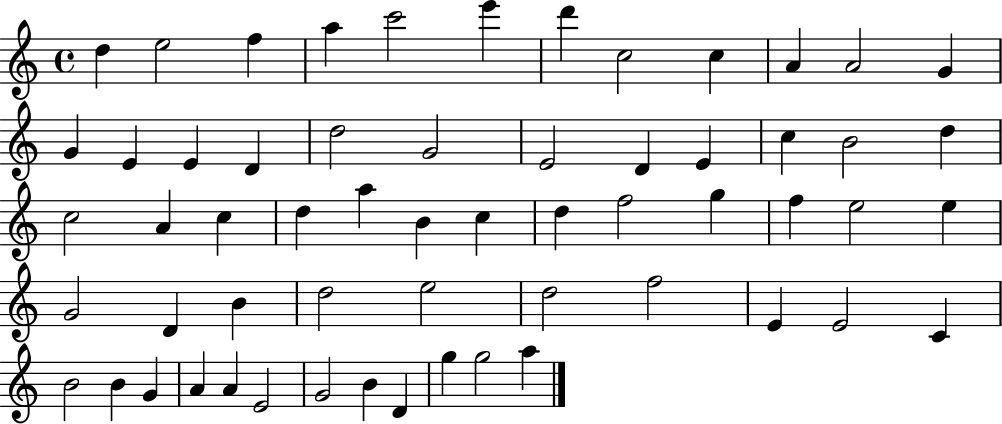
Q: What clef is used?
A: treble